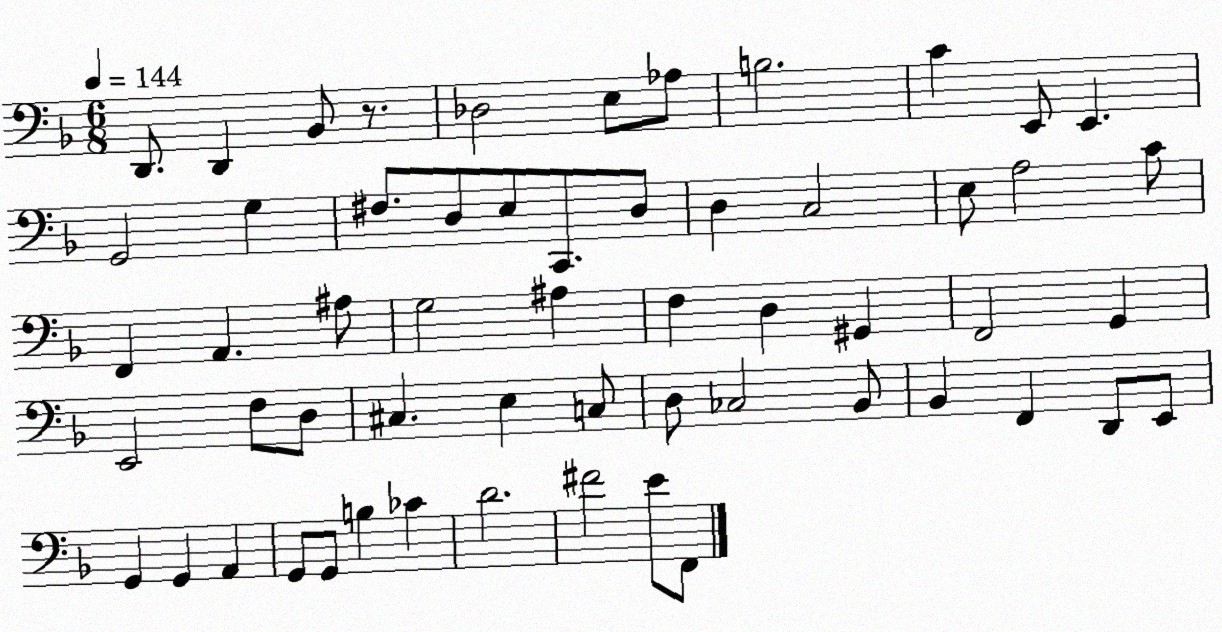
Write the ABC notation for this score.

X:1
T:
M:6/8
L:1/8
Q:1/4=144
K:F clef=bass
D,,3/2 D,,2 B,, z3/2 | _D,4 E, _A, | =B,6 | C2 E,, E,,3 |
G,,4 G,2 | ^F,3/2 D, E, C,,3/2 D, | D,2 C,4 | E, A,4 C |
F,,2 A,,3 ^A, | G,4 ^A,2 | F,2 D,2 ^G,,2 | F,,4 G,,2 |
E,,4 F, D, | ^C,3 E,2 =C, | D, _C,4 B,, | B,,2 F,,2 D,, E,, |
G,,2 G,,2 A,,2 | G,, G,, =B,2 _C2 | D6 | ^F4 E =F,, |]